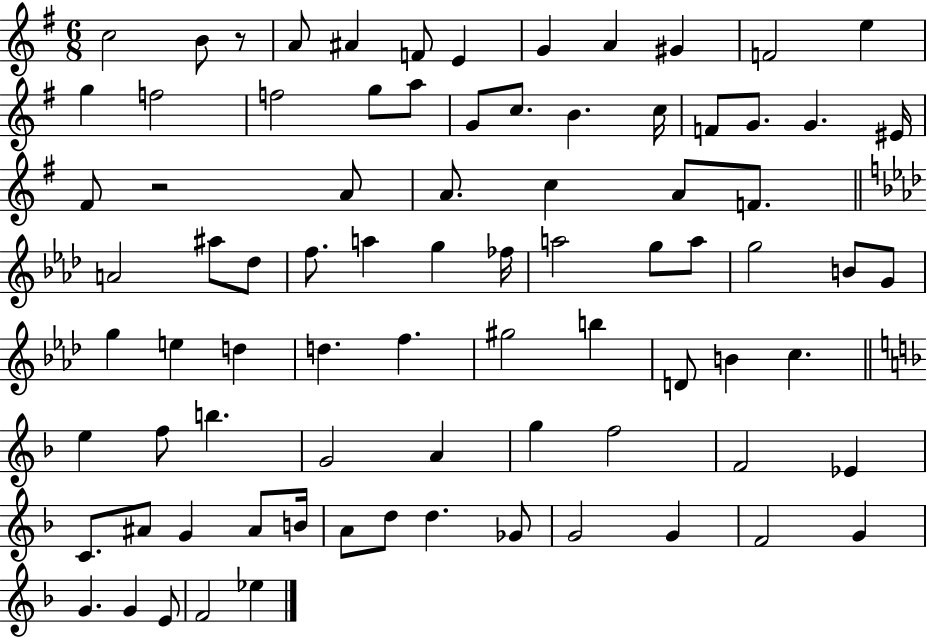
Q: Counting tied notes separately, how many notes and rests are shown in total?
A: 82